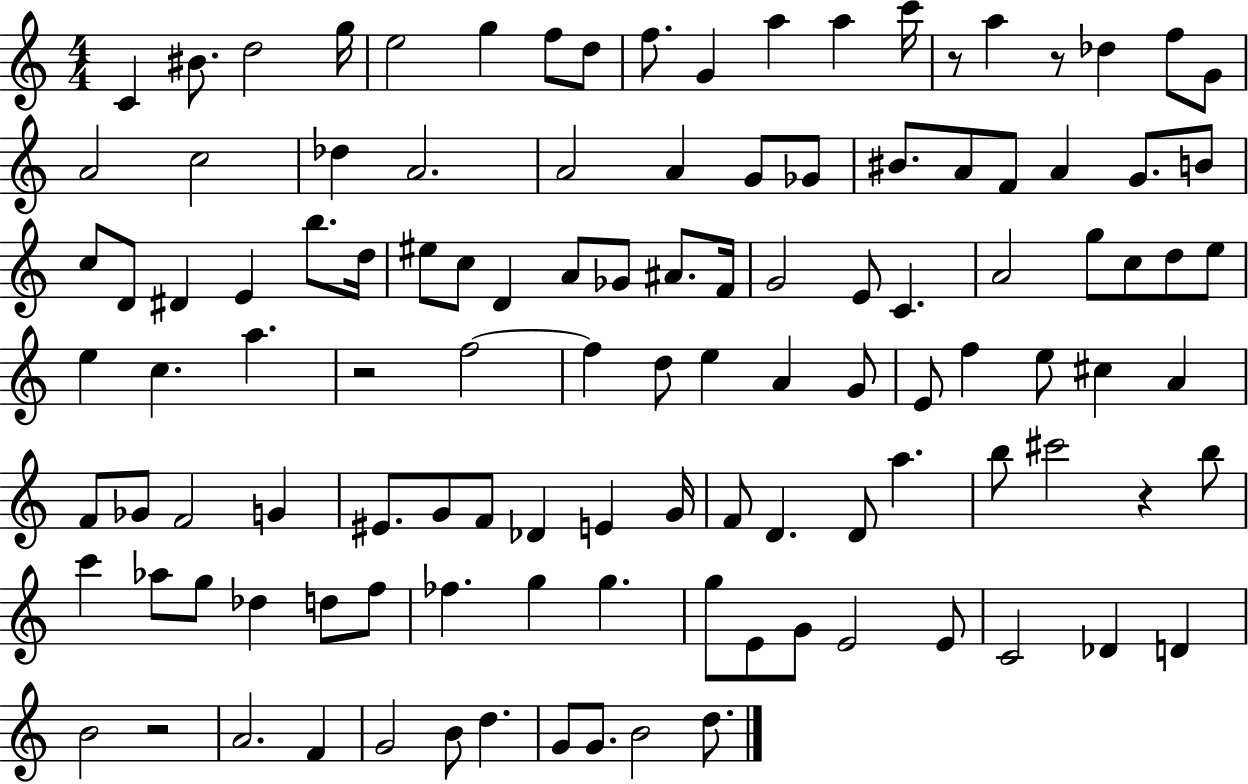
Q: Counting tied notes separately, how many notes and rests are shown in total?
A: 115